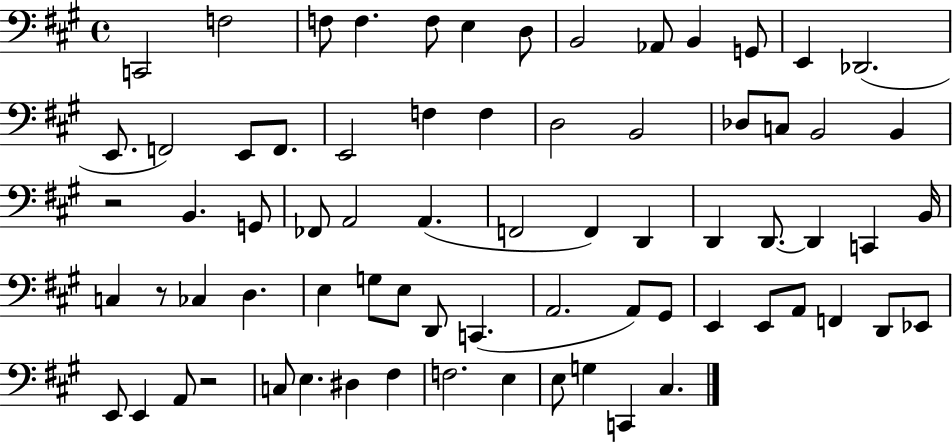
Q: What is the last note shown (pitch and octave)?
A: C#3